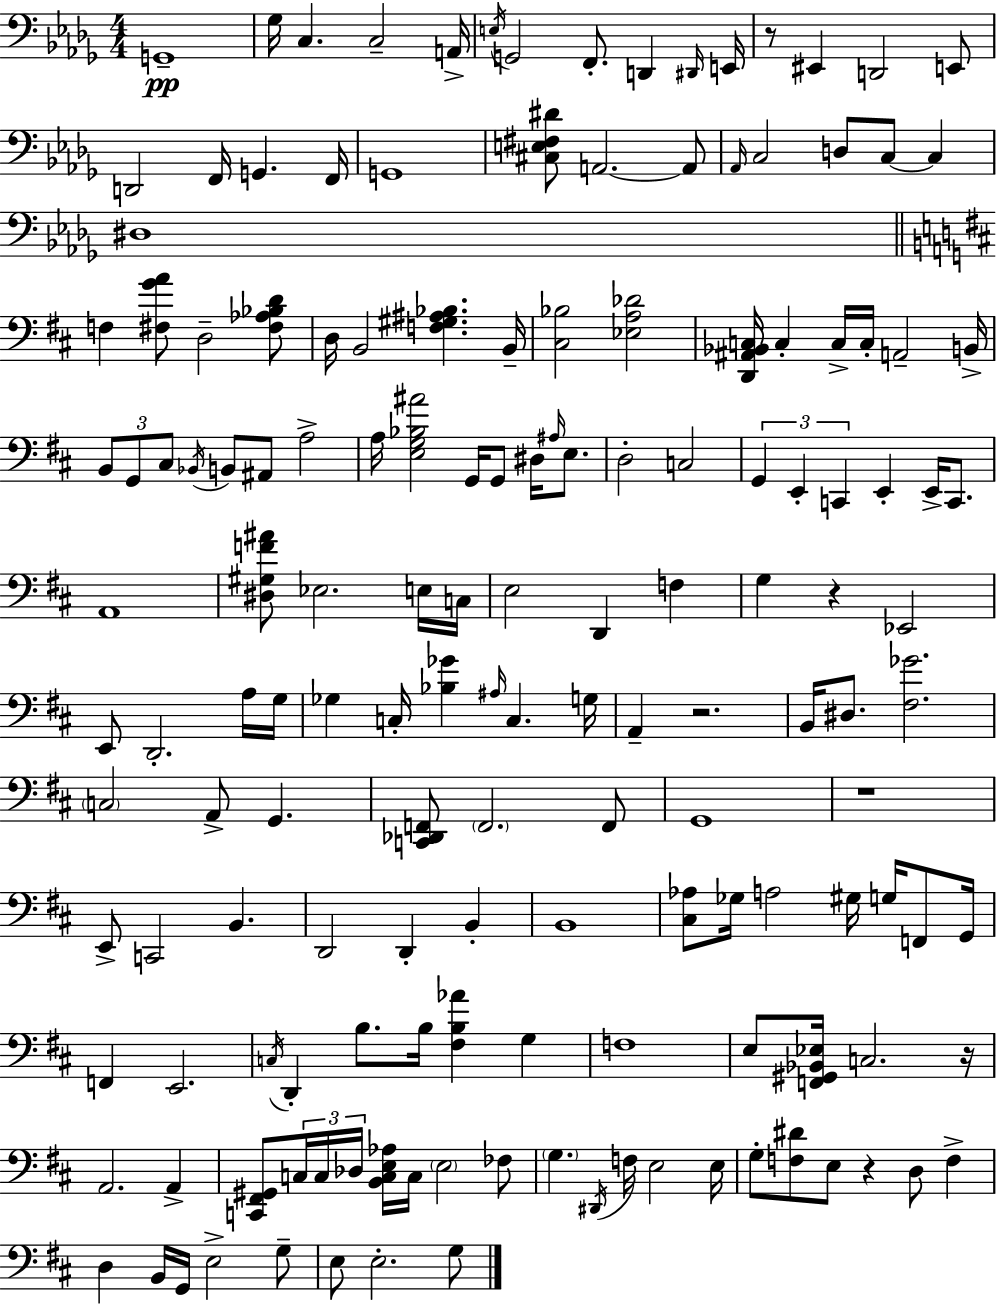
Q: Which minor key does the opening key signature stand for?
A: Bb minor